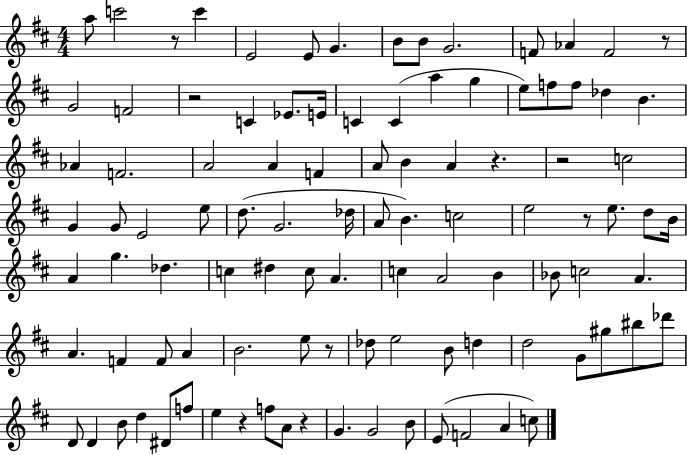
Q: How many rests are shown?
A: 9